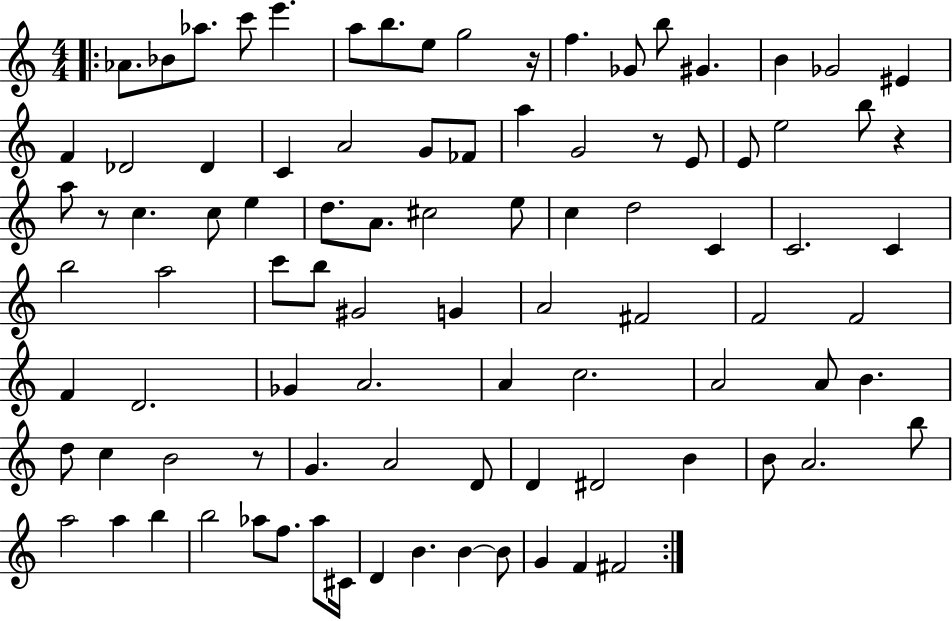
{
  \clef treble
  \numericTimeSignature
  \time 4/4
  \key c \major
  \repeat volta 2 { \bar ".|:" aes'8. bes'8 aes''8. c'''8 e'''4. | a''8 b''8. e''8 g''2 r16 | f''4. ges'8 b''8 gis'4. | b'4 ges'2 eis'4 | \break f'4 des'2 des'4 | c'4 a'2 g'8 fes'8 | a''4 g'2 r8 e'8 | e'8 e''2 b''8 r4 | \break a''8 r8 c''4. c''8 e''4 | d''8. a'8. cis''2 e''8 | c''4 d''2 c'4 | c'2. c'4 | \break b''2 a''2 | c'''8 b''8 gis'2 g'4 | a'2 fis'2 | f'2 f'2 | \break f'4 d'2. | ges'4 a'2. | a'4 c''2. | a'2 a'8 b'4. | \break d''8 c''4 b'2 r8 | g'4. a'2 d'8 | d'4 dis'2 b'4 | b'8 a'2. b''8 | \break a''2 a''4 b''4 | b''2 aes''8 f''8. aes''8 cis'16 | d'4 b'4. b'4~ b'8 | g'4 f'4 fis'2 | \break }
}